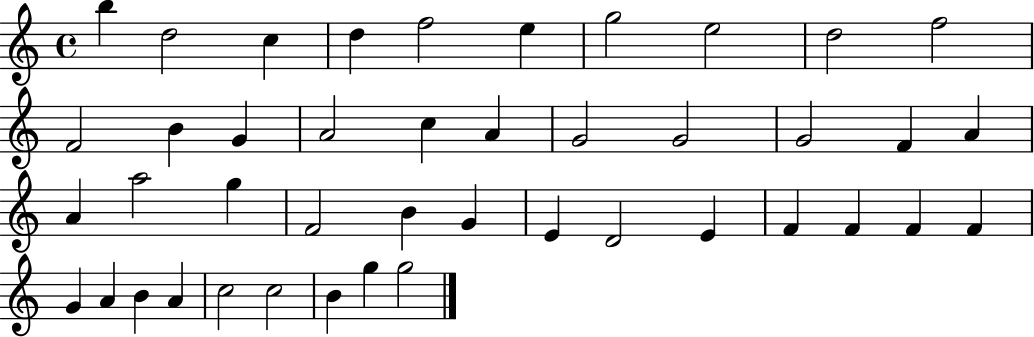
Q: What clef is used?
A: treble